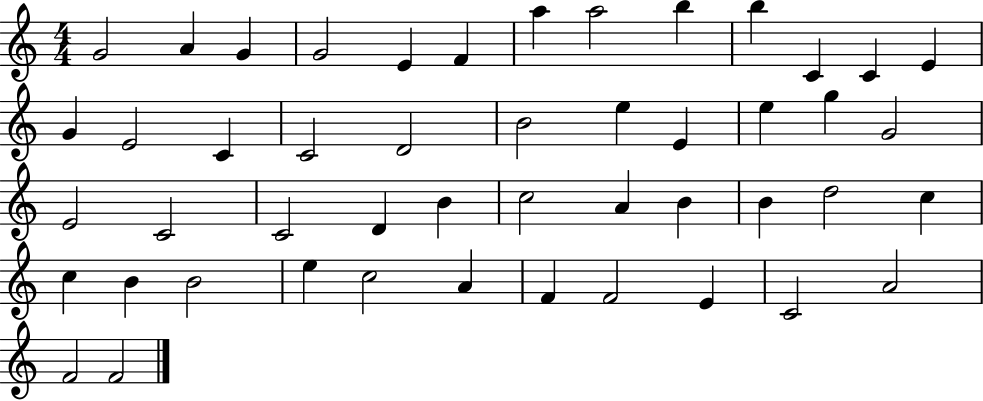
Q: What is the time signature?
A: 4/4